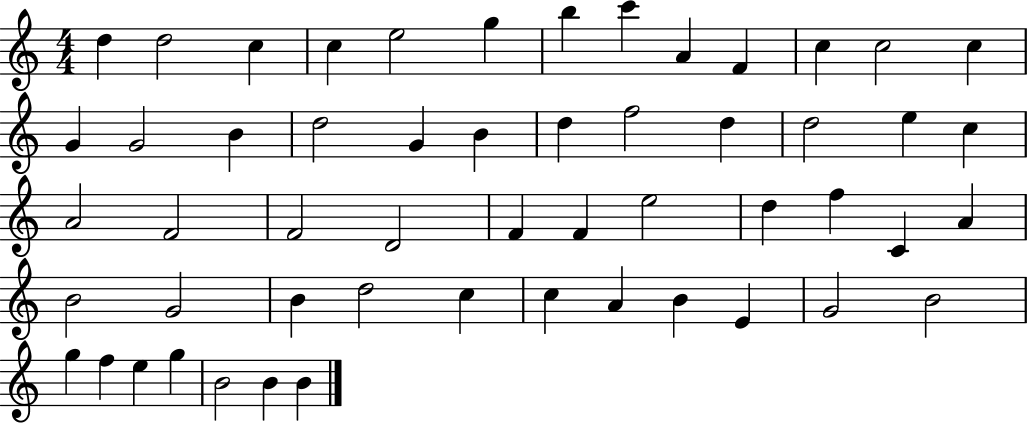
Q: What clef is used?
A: treble